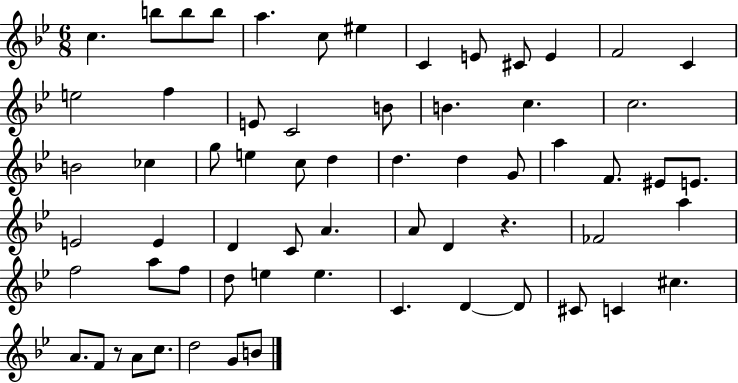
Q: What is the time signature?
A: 6/8